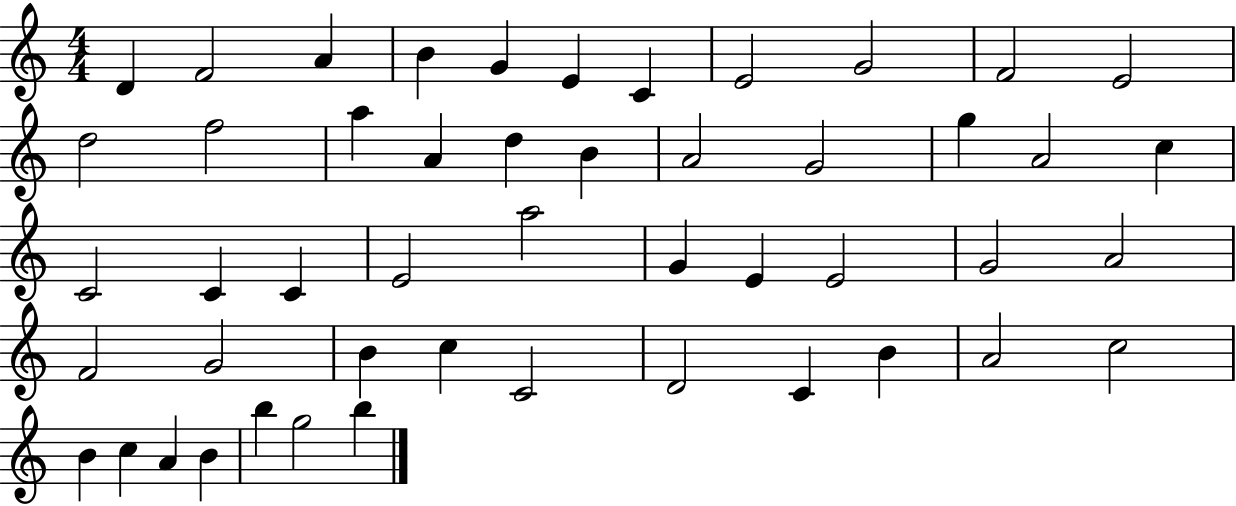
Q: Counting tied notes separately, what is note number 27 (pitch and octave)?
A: A5